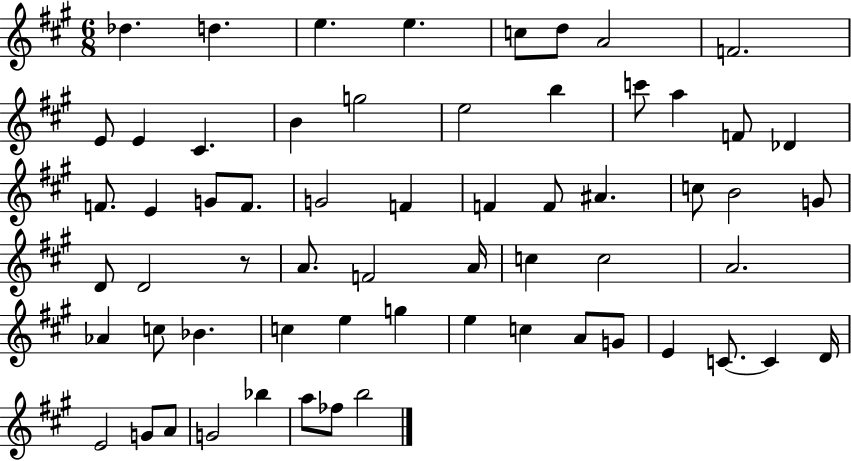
{
  \clef treble
  \numericTimeSignature
  \time 6/8
  \key a \major
  des''4. d''4. | e''4. e''4. | c''8 d''8 a'2 | f'2. | \break e'8 e'4 cis'4. | b'4 g''2 | e''2 b''4 | c'''8 a''4 f'8 des'4 | \break f'8. e'4 g'8 f'8. | g'2 f'4 | f'4 f'8 ais'4. | c''8 b'2 g'8 | \break d'8 d'2 r8 | a'8. f'2 a'16 | c''4 c''2 | a'2. | \break aes'4 c''8 bes'4. | c''4 e''4 g''4 | e''4 c''4 a'8 g'8 | e'4 c'8.~ c'4 d'16 | \break e'2 g'8 a'8 | g'2 bes''4 | a''8 fes''8 b''2 | \bar "|."
}